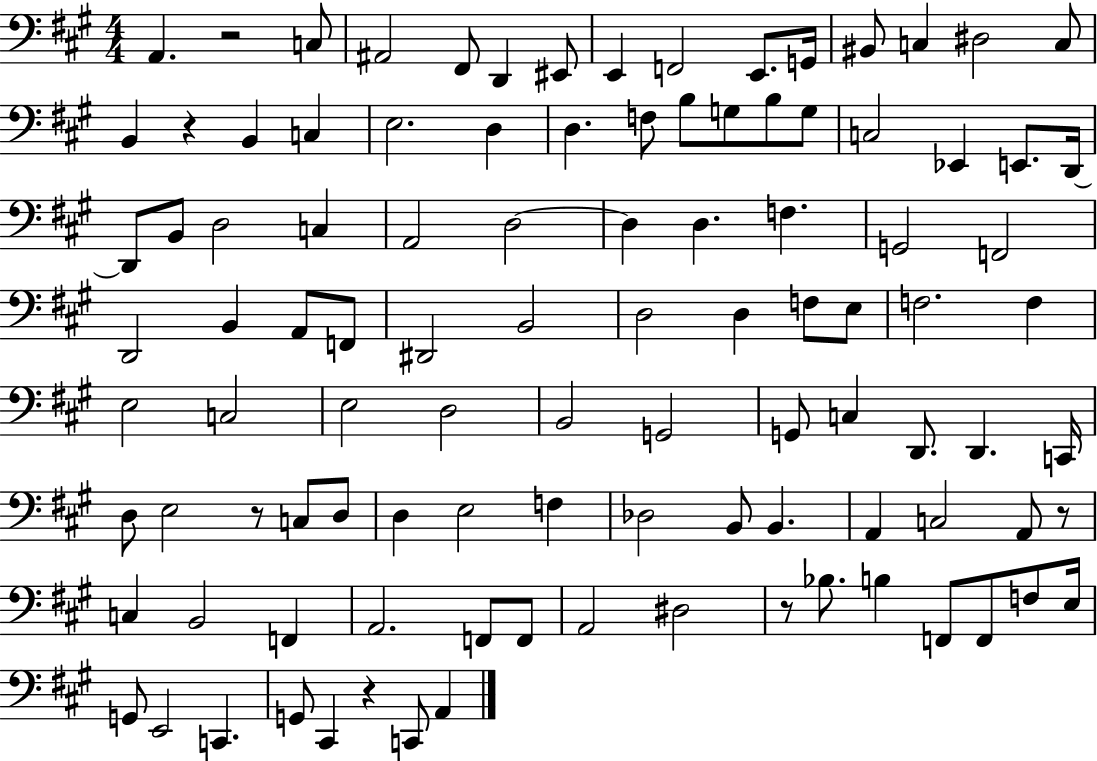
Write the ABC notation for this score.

X:1
T:
M:4/4
L:1/8
K:A clef=bass
A,,3 z4 =C, | ^A,,4 F,, D,,2 ^E,, | E,,2 =F,,4 E,,3/2 =G,,/2 | ^B,, =C,2 ^D,4 =C, |
B,,2 z2 B,,2 =C,2 | E,6 D,2 | D,3 =F, B, =G, B, =G, | =C,4 _E,,2 =E,,3/2 D,,/2- |
D,, B,, D,4 =C,2 | A,,4 D,4- | D,2 D,3 =F,3 | =G,,4 =F,,4 |
D,,4 B,,2 A,, =F,, | ^D,,4 B,,4 | D,4 D,2 =F, E, | =F,6 =F,2 |
E,4 =C,4 | E,4 D,4 | B,,4 =G,,4 | =G,, =C,2 D,,3/2 D,,3 =C,,/2 |
D, E,4 z =C, D, | D,2 E,4 =F,2 | _D,4 B,, B,,3 | A,,2 =C,4 A,, z |
=C,2 B,,4 =F,,2 | A,,6 =F,, =F,, | A,,4 ^D,4 | z _B,3/2 =B,2 =F,, =F,, =F, E,/2 |
=G,, E,,4 =C,,3 | =G,, C,,2 z2 =C,, A,,2 |]